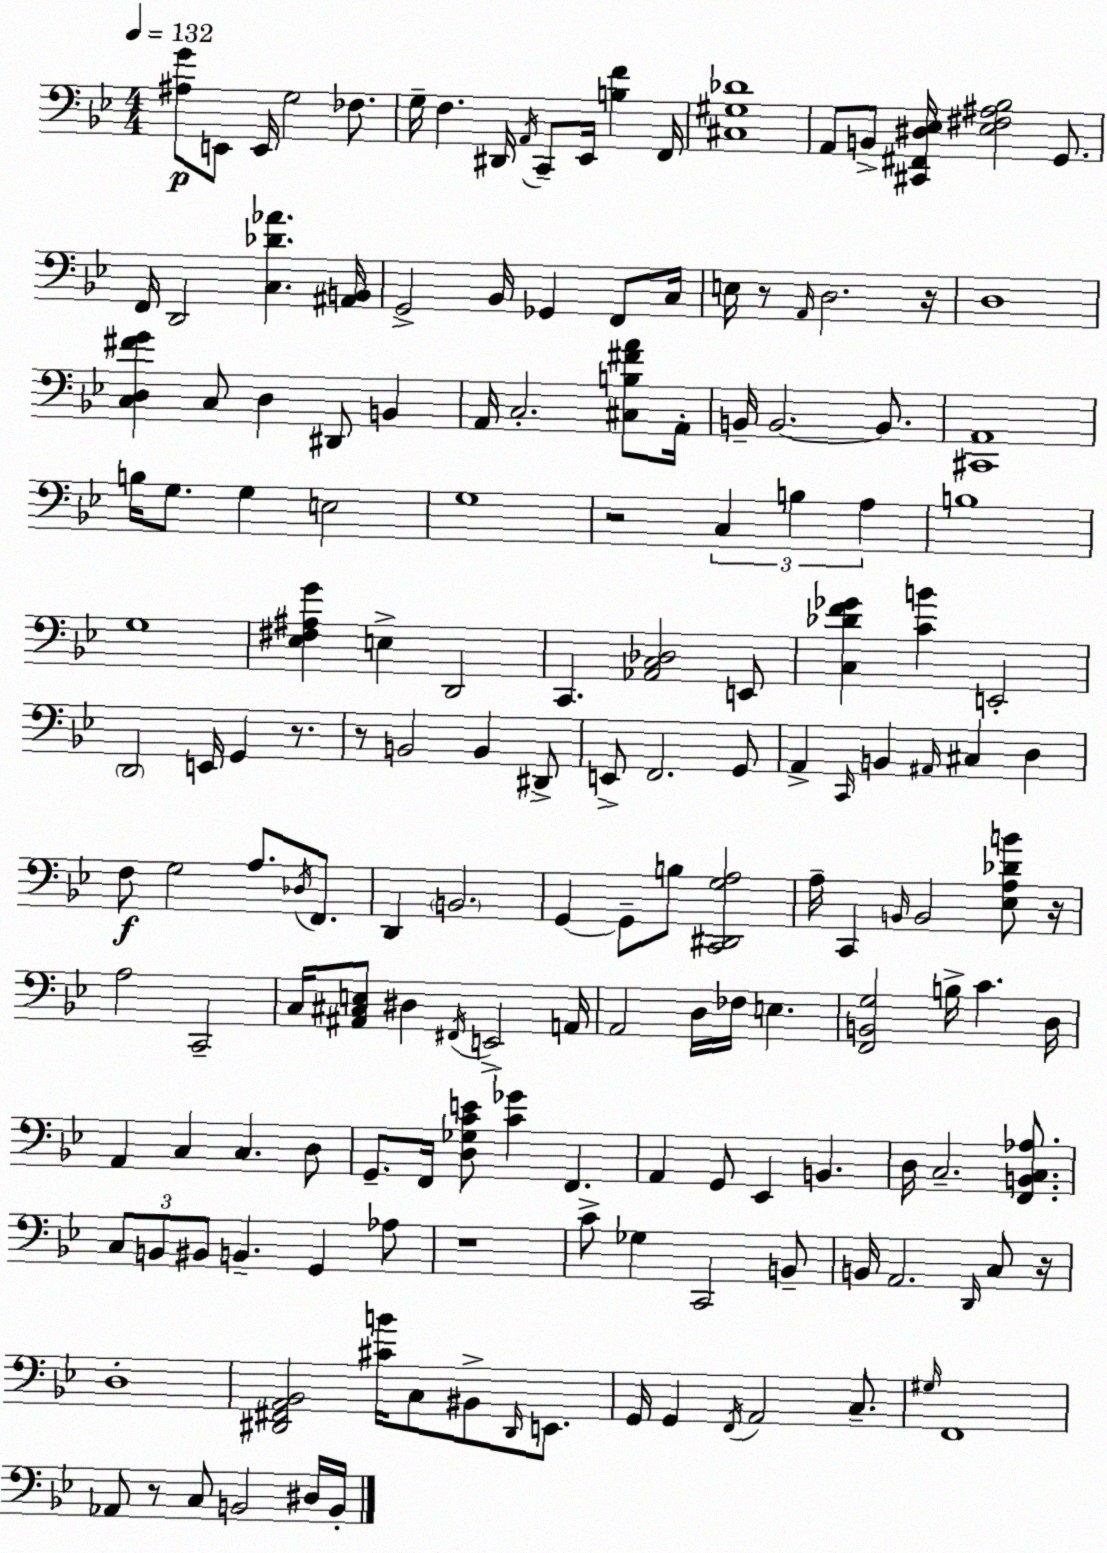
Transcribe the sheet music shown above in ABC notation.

X:1
T:
M:4/4
L:1/8
Q:1/4=132
K:Bb clef=bass
!p![^A,G] =E,, =E,,/2 G,4 _F,3/2 | !tenuto!G,/2 F,3 ^D,,/2 {/A,,/2} !tenuto!C,, E,,/2 [=B,F]2 F,,/2 | [^C,^G,_D]8 | A,, !accent!=B,, [^C,,^F,,^D,E,]/2 [E,^F,^A,_B,]4 G,,3/2 |
F,,/2 D,,4 [C,_D_A]3 [^A,,=B,,]/2 | !accent!G,,4 B,,/2 _G,,2 F,, C,/2 | =E,/2 z {A,,/2} D,6 z/2 | D,8 |
[C,D,^FG]2 C, D,2 ^D,, =B,,2 | A,,/2 .C,6 [^C,=B,^FA] .A,,/2 | !tenuto!=B,,/2 =B,,6- =B,,3/2 | [^C,,A,,]8 |
=B,/2 G,3/2 G,2 =E,4 | G,8 | z4 (3C,2 =B,2 A,2 | =B,8 |
G,8 | [E,^F,^A,G]2 !accent!=E,2 D,,4 | C,,3 [_A,,C,_D,]4 =E,, | [C,_DF_G]2 [C=B]2 .=E,,4 |
D,,4 =E,,/2 G,,2 z3/2 | z =B,,4 =B,,2 !accent!^D,, | !accent!=E,, F,,6 G,, | !accent!A,,2 {C,,/2} =B,,2 {^A,,/2} ^C,2 D,2 |
!f!F, G,4 A,3/2 {/_D,/2} F,,3/2 | D,,2 =B,,6 | G,,2- !tenuto!G,, =B, [C,,^D,,G,A,]4 | !tenuto!A,/2 C,,2 {=B,,/2} =B,,4 [E,A,_D=B] z/2 |
A,4 !tenuto!C,,4 | C,/2 [^A,,^C,=E,] ^D,2 {/^F,,/2} !accent!=E,,4 =A,,/2 | A,,4 D,/2 _F,/2 =E,3 | [F,,=B,,G,]4 !accent!=B,/2 C3 D,/2 |
A,,2 C,2 C,3 D, | !tenuto!G,,3/2 F,,/2 [D,_G,C=E] [C_G]2 F,,3 | A,,2 G,, E,,2 =B,,3 | D,/2 !tenuto!C,6 [F,,=B,,C,_A,]3/2 |
(3C, =B,, ^B,, !tenuto!=B,,3 G,,2 _A, | z8 | !accent!C _G,2 C,,4 !tenuto!=B,, | =B,,/2 A,,6 {D,,/2} C, z/2 |
.D,8 | [^D,,^F,,A,,B,,]4 [^C=B]/2 =C, !accent!^B,, {^D,,/2} =E,,3/2 | G,,/2 G,,2 {/F,,/2} A,,4 !tenuto!C,3/2 | {^G,/2} F,,8 |
_A,, z C, =B,,4 ^D,/2 .=B,,/2 |]